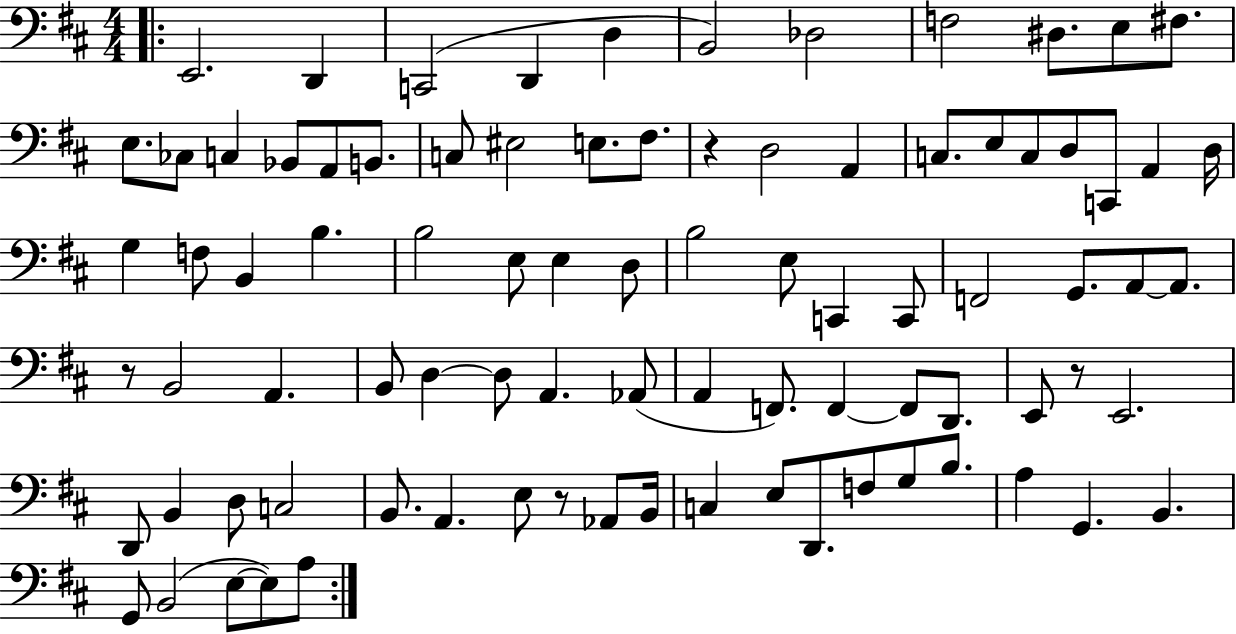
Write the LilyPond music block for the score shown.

{
  \clef bass
  \numericTimeSignature
  \time 4/4
  \key d \major
  \repeat volta 2 { \bar ".|:" e,2. d,4 | c,2( d,4 d4 | b,2) des2 | f2 dis8. e8 fis8. | \break e8. ces8 c4 bes,8 a,8 b,8. | c8 eis2 e8. fis8. | r4 d2 a,4 | c8. e8 c8 d8 c,8 a,4 d16 | \break g4 f8 b,4 b4. | b2 e8 e4 d8 | b2 e8 c,4 c,8 | f,2 g,8. a,8~ a,8. | \break r8 b,2 a,4. | b,8 d4~ d8 a,4. aes,8( | a,4 f,8.) f,4~ f,8 d,8. | e,8 r8 e,2. | \break d,8 b,4 d8 c2 | b,8. a,4. e8 r8 aes,8 b,16 | c4 e8 d,8. f8 g8 b8. | a4 g,4. b,4. | \break g,8 b,2( e8~ e8) a8 | }
}